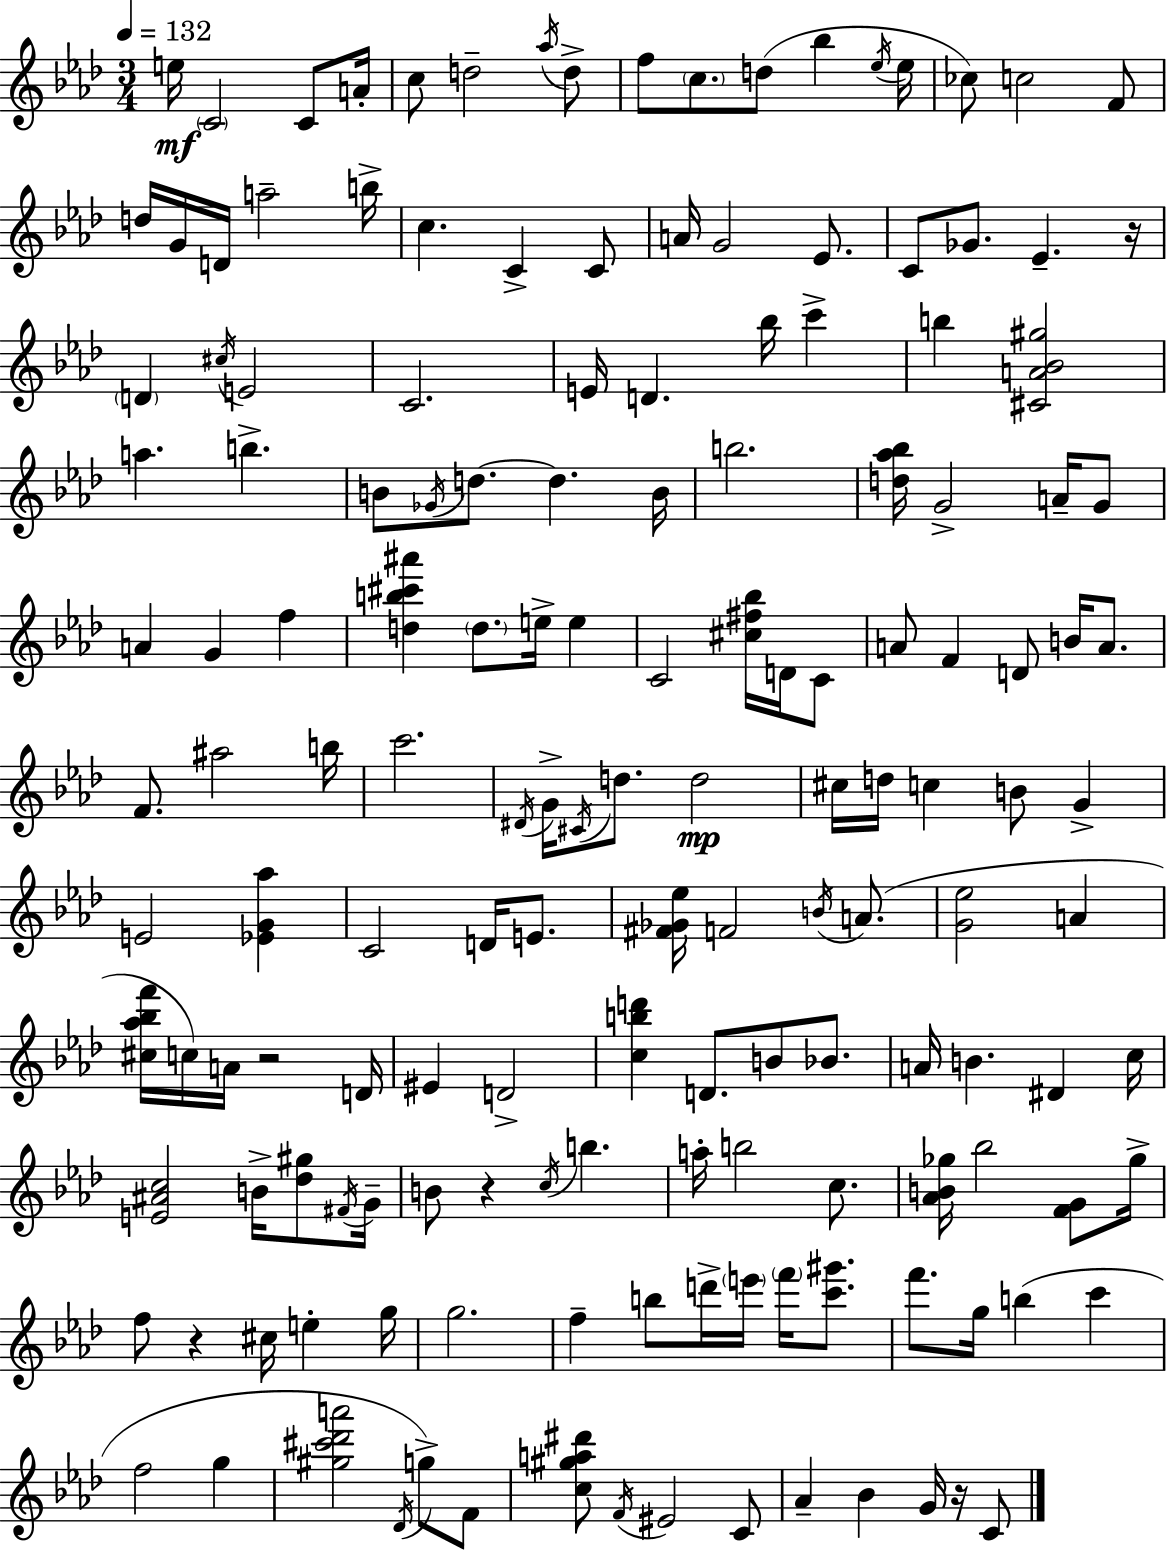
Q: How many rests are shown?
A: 5